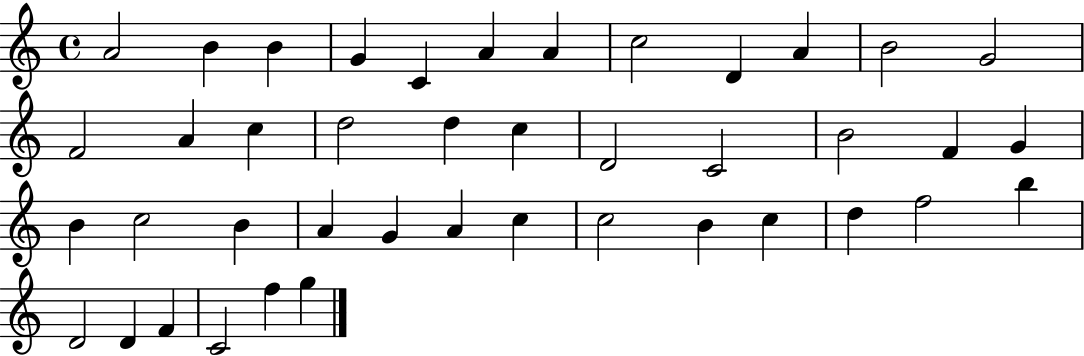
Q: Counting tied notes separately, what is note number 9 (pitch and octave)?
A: D4